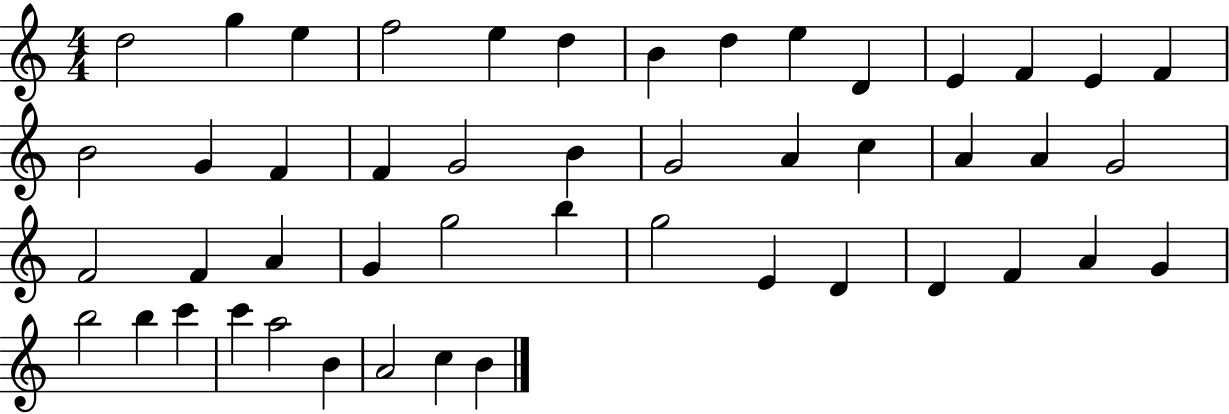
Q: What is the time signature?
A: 4/4